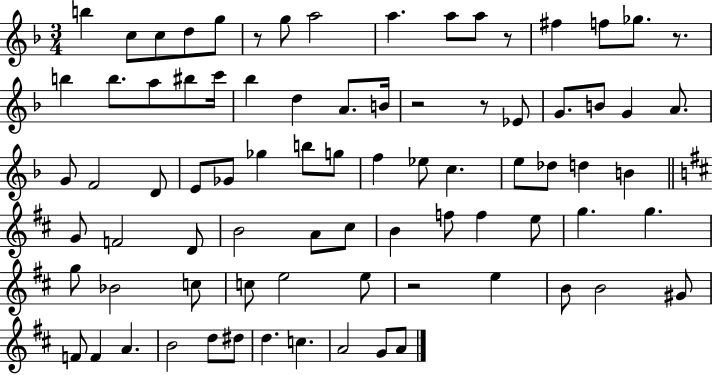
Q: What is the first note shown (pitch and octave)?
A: B5